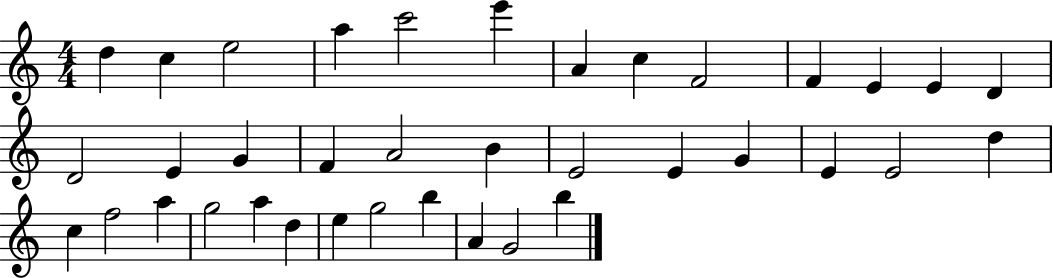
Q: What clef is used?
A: treble